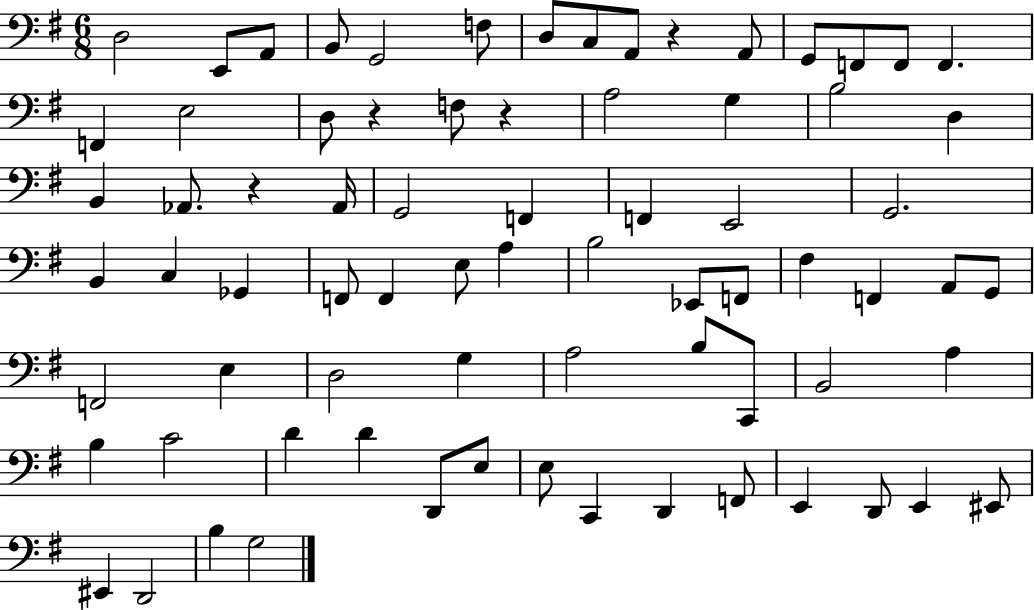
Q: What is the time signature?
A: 6/8